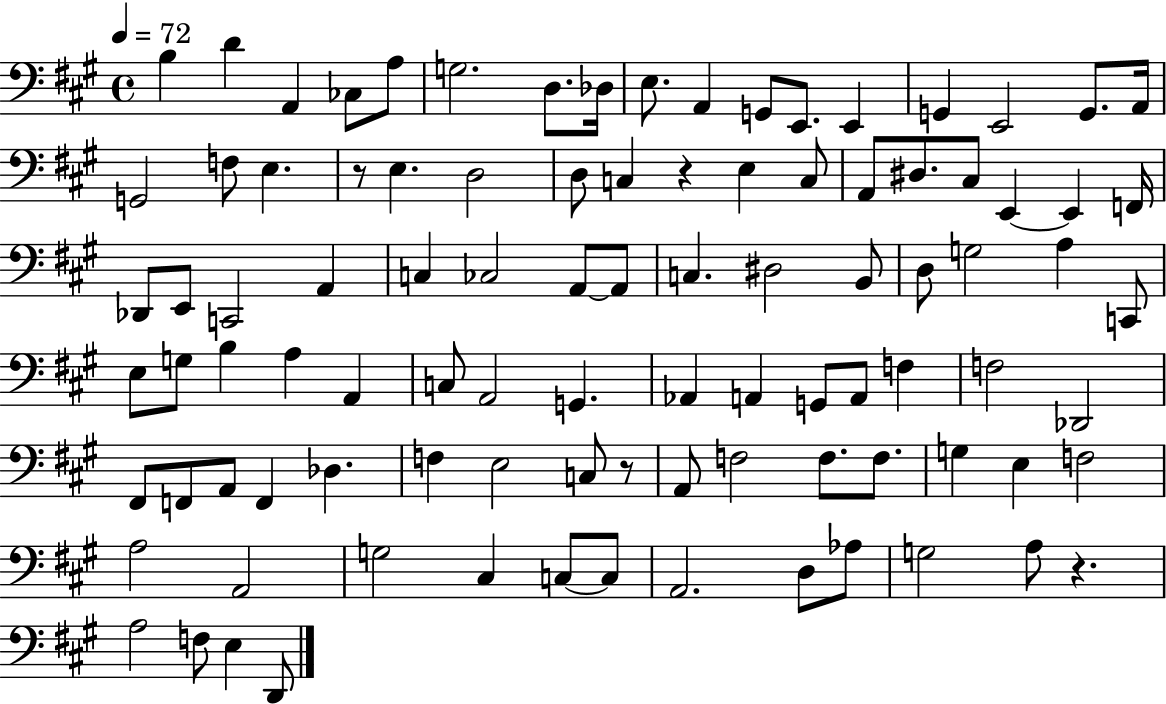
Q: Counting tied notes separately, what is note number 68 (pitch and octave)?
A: F3